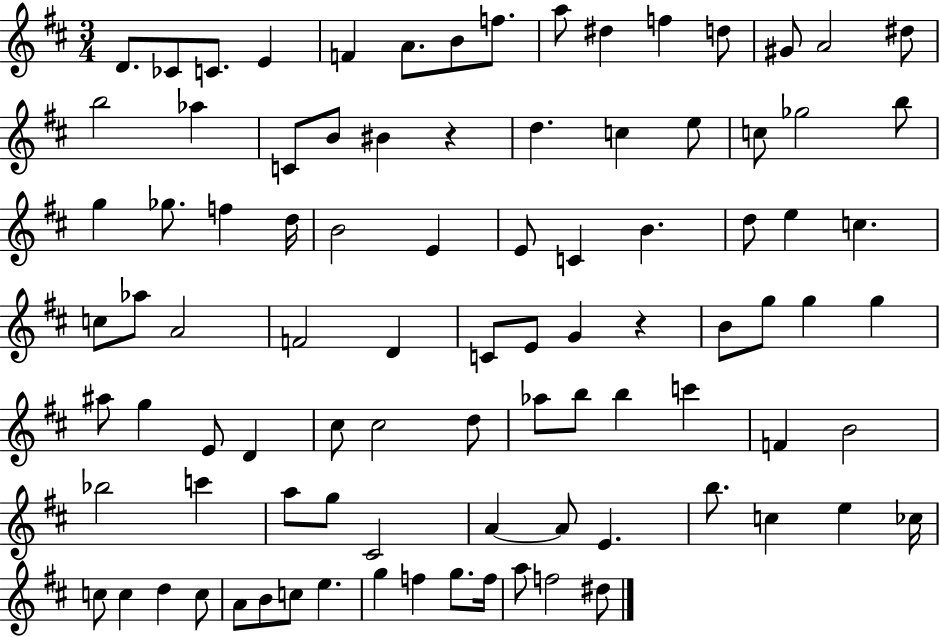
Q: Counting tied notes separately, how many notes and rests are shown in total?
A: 92